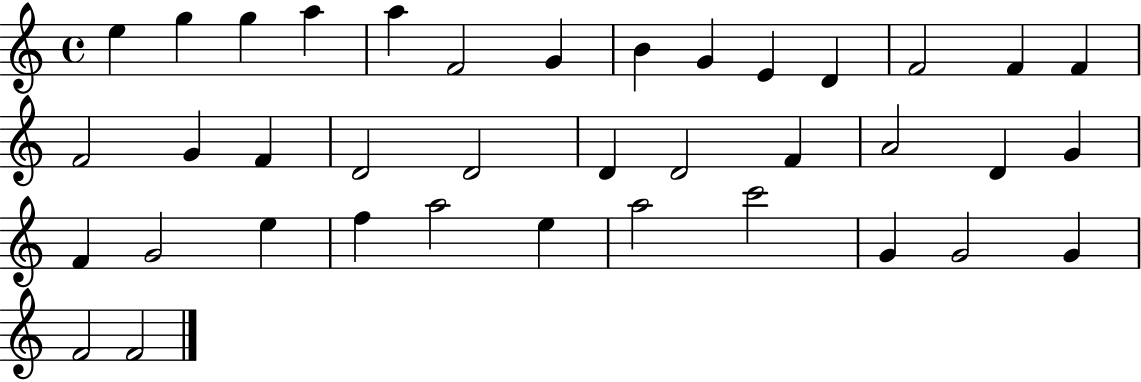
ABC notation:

X:1
T:
M:C
L:1/8
K:C
e2 g2 g2 a2 | a2 F4 G2 | B2 G2 E2 D2 | F4 F2 F2 |
F4 G2 F2 | D4 D4 | D2 D4 F2 | A4 D2 G2 |
F2 G4 e2 | f2 a4 e2 | a4 c'4 | G2 G4 G2 |
F4 F4 |]